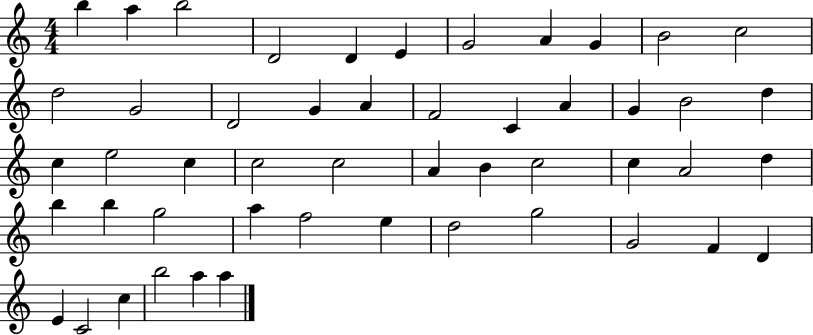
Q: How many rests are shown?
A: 0